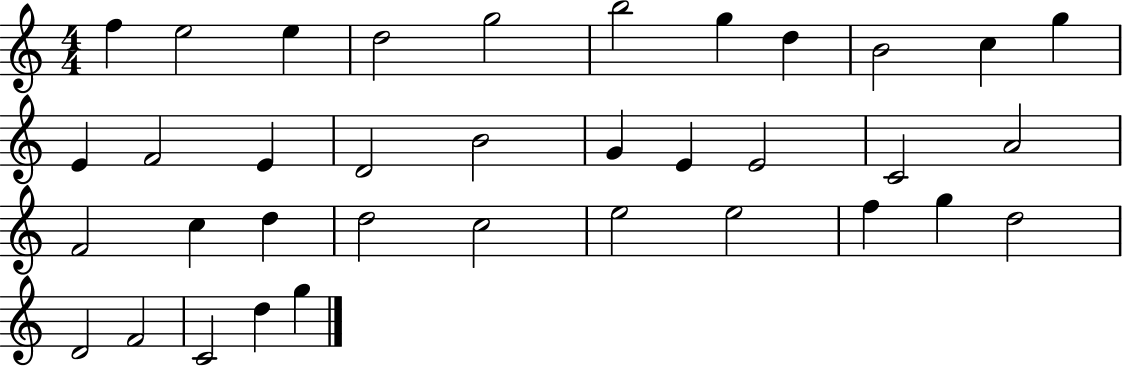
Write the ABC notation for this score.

X:1
T:
M:4/4
L:1/8
K:C
f2 e4 e2 | d4 g4 | b4 g2 d2 | B4 c2 g2 |
E2 F4 E2 | D4 B4 | G2 E2 E4 | C4 A4 |
F4 c2 d2 | d4 c4 | e4 e4 | f2 g2 d4 |
D4 F4 | C4 d2 g2 |]